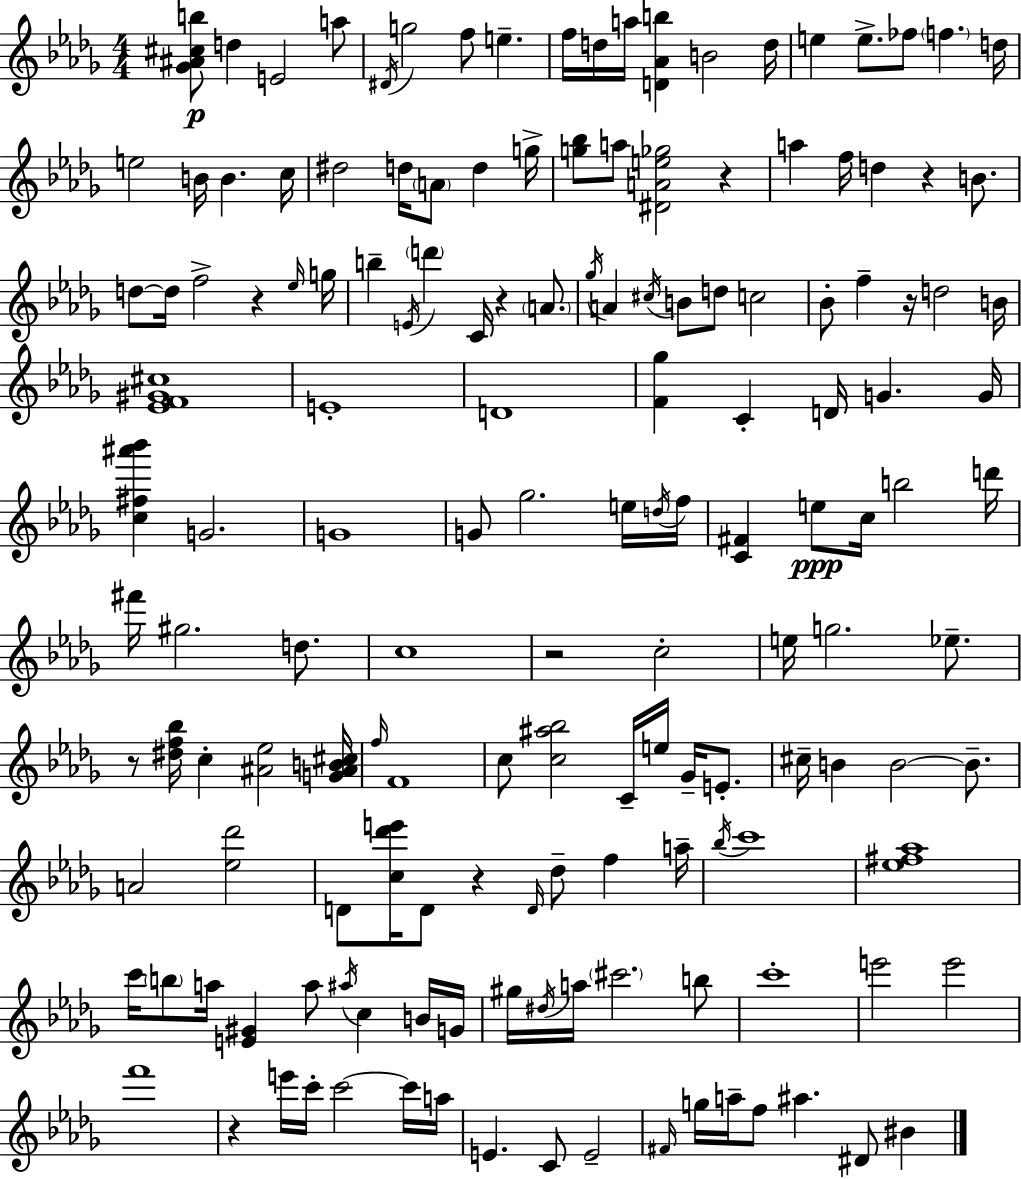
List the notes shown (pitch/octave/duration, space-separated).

[Gb4,A#4,C#5,B5]/e D5/q E4/h A5/e {D#4/s} G5/h F5/e E5/q. F5/s D5/s A5/s [D4,Ab4,B5]/q B4/h D5/s E5/q E5/e. Fb5/e F5/q. D5/s E5/h B4/s B4/q. C5/s D#5/h D5/s A4/e D5/q G5/s [G5,Bb5]/e A5/e [D#4,A4,E5,Gb5]/h R/q A5/q F5/s D5/q R/q B4/e. D5/e D5/s F5/h R/q {Eb5/s} G5/s B5/q {E4/s} D6/q C4/s R/q A4/e. {Gb5/s} A4/q {C#5/s} B4/e D5/e C5/h Bb4/e F5/q R/s D5/h B4/s [Eb4,F4,G#4,C#5]/w E4/w D4/w [F4,Gb5]/q C4/q D4/s G4/q. G4/s [C5,F#5,A#6,Bb6]/q G4/h. G4/w G4/e Gb5/h. E5/s {D5/s} F5/s [C4,F#4]/q E5/e C5/s B5/h D6/s F#6/s G#5/h. D5/e. C5/w R/h C5/h E5/s G5/h. Eb5/e. R/e [D#5,F5,Bb5]/s C5/q [A#4,Eb5]/h [G4,A#4,B4,C#5]/s {F5/s} F4/w C5/e [C5,A#5,Bb5]/h C4/s E5/s Gb4/s E4/e. C#5/s B4/q B4/h B4/e. A4/h [Eb5,Db6]/h D4/e [C5,Db6,E6]/s D4/e R/q {D4/s} Db5/e F5/q A5/s {Bb5/s} C6/w [Eb5,F#5,Ab5]/w C6/s B5/e A5/s [E4,G#4]/q A5/e {A#5/s} C5/q B4/s G4/s G#5/s {D#5/s} A5/s C#6/h. B5/e C6/w E6/h E6/h F6/w R/q E6/s C6/s C6/h C6/s A5/s E4/q. C4/e E4/h {F#4/s} G5/s A5/s F5/e A#5/q. D#4/e B#4/q